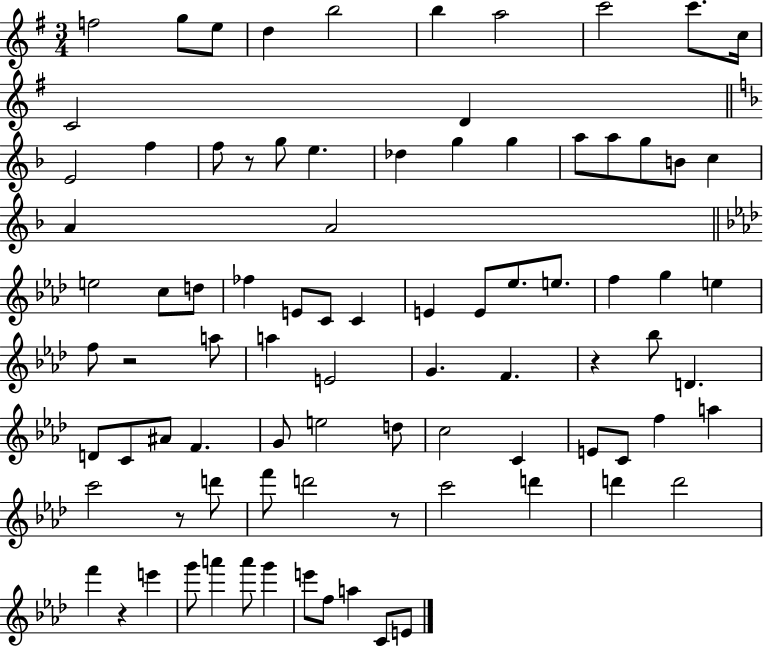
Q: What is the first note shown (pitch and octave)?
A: F5